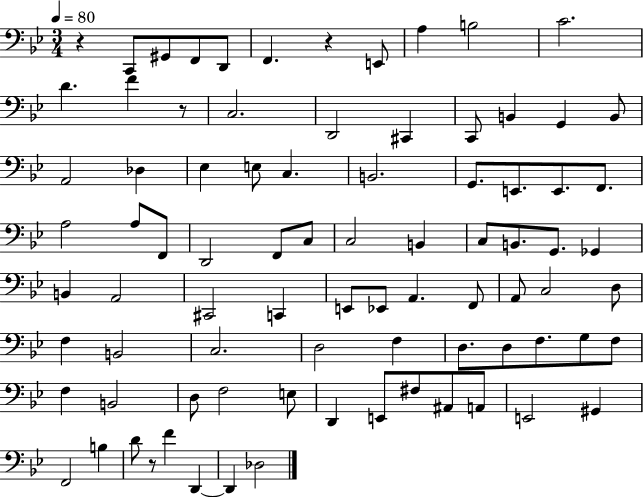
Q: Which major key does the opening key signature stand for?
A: Bb major